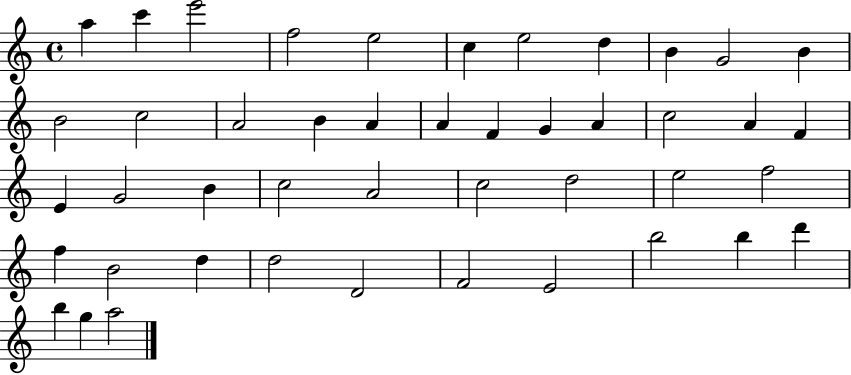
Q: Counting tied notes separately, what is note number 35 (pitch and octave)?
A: D5